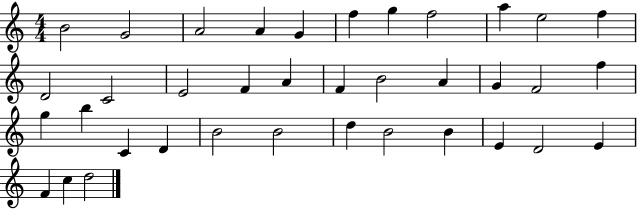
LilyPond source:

{
  \clef treble
  \numericTimeSignature
  \time 4/4
  \key c \major
  b'2 g'2 | a'2 a'4 g'4 | f''4 g''4 f''2 | a''4 e''2 f''4 | \break d'2 c'2 | e'2 f'4 a'4 | f'4 b'2 a'4 | g'4 f'2 f''4 | \break g''4 b''4 c'4 d'4 | b'2 b'2 | d''4 b'2 b'4 | e'4 d'2 e'4 | \break f'4 c''4 d''2 | \bar "|."
}